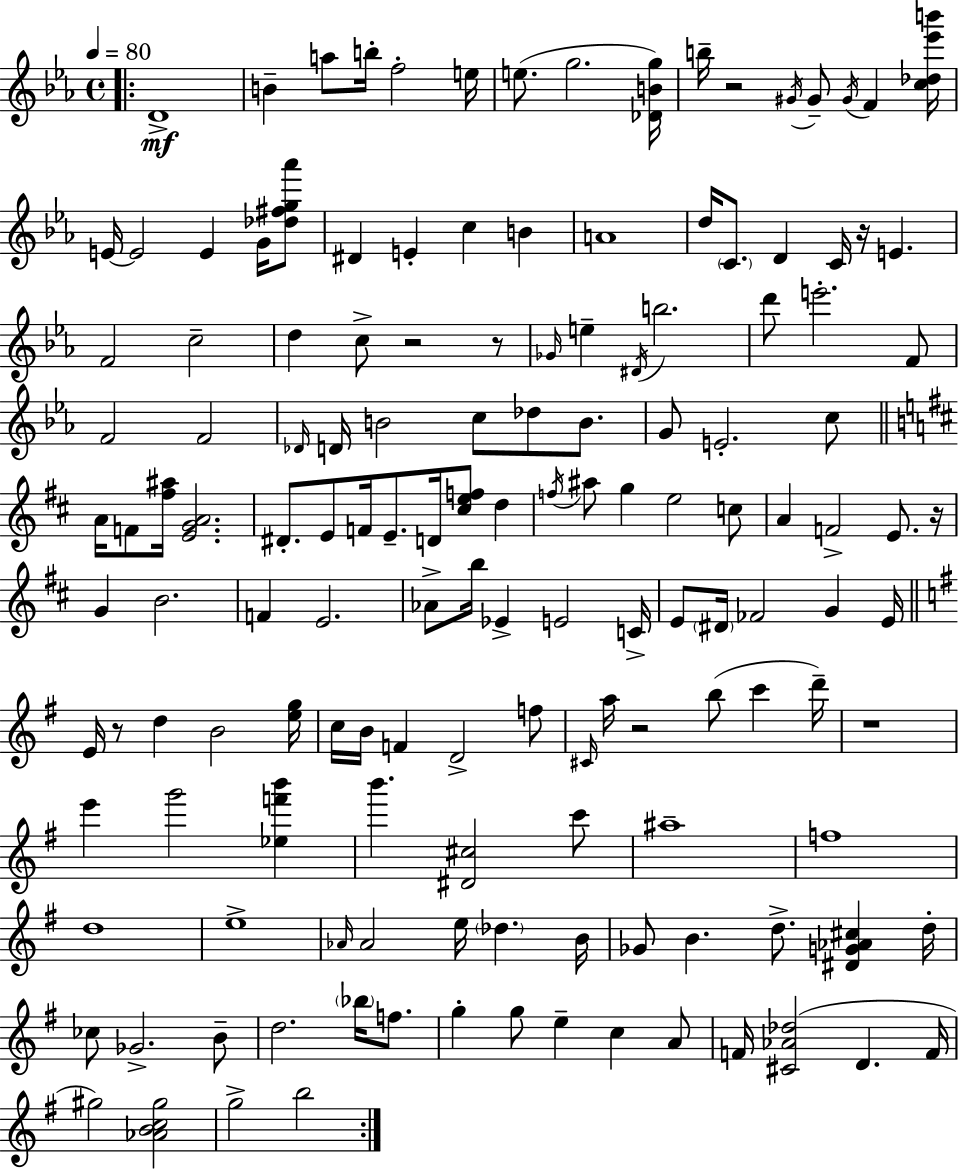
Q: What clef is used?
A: treble